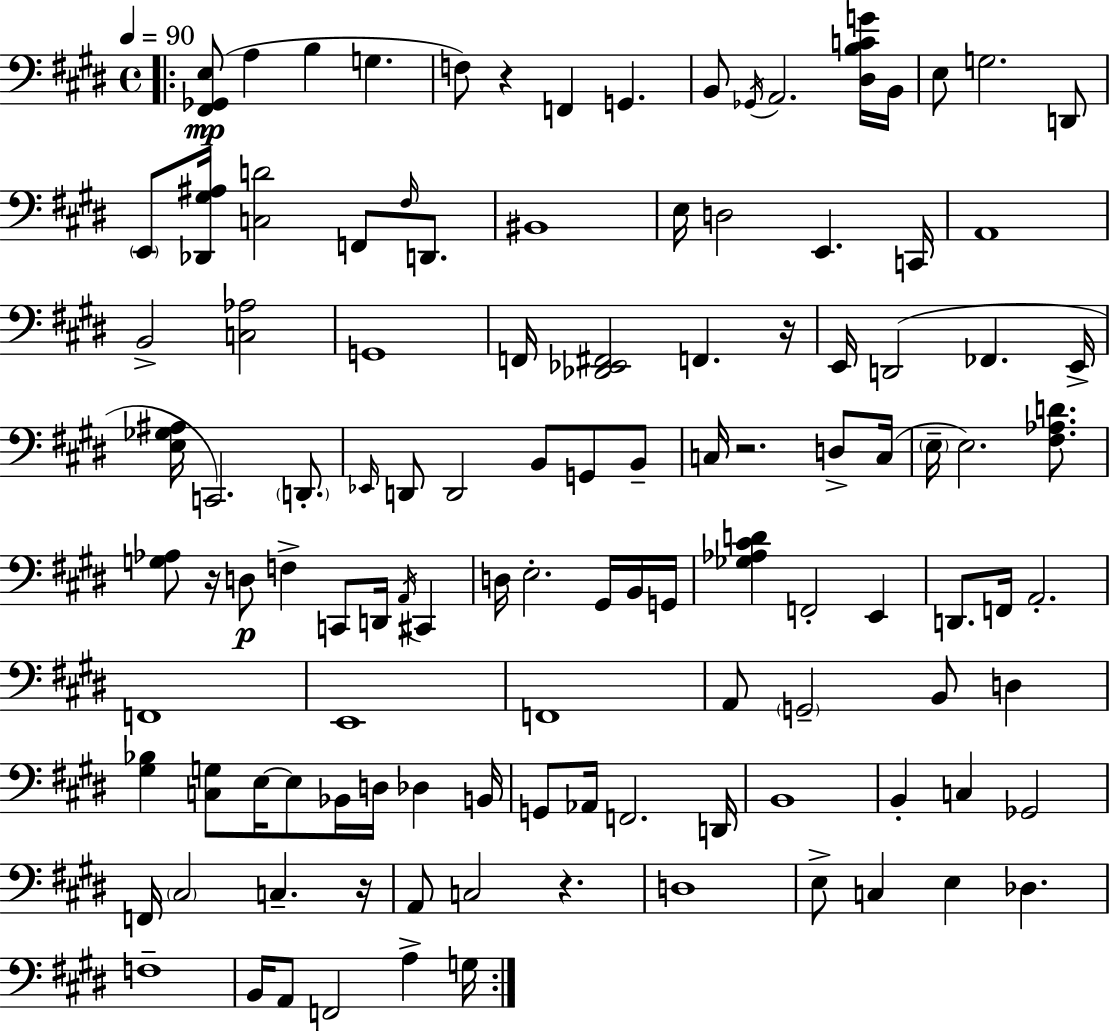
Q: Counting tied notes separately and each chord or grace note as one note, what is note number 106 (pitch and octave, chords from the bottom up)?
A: A2